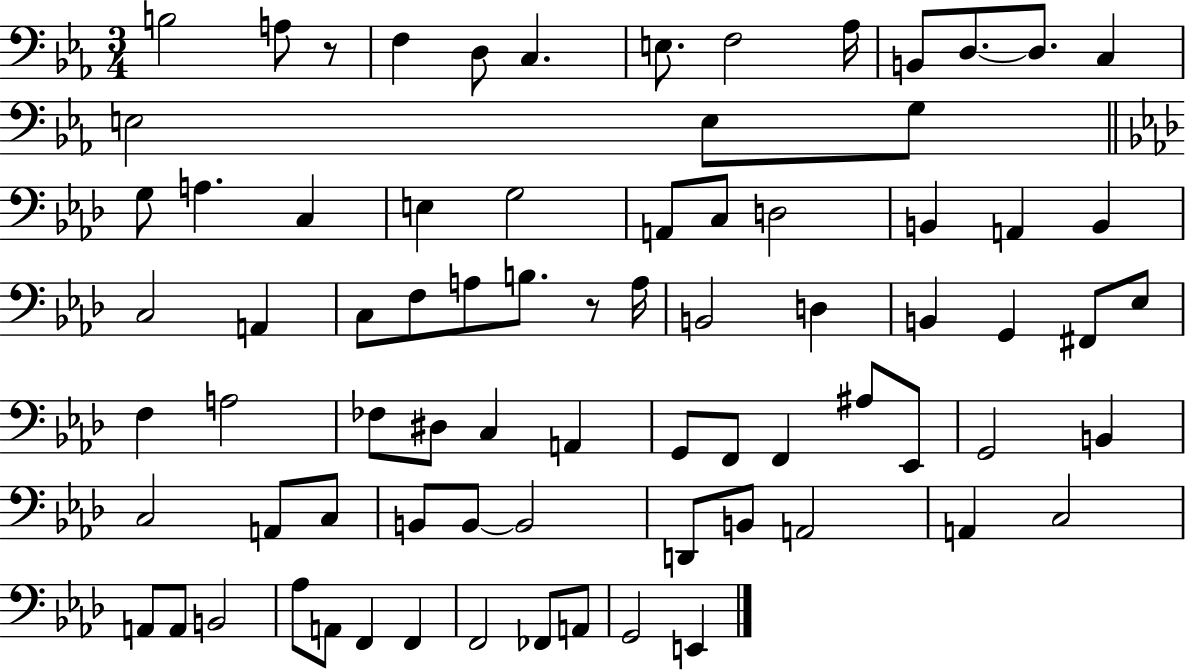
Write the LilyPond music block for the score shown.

{
  \clef bass
  \numericTimeSignature
  \time 3/4
  \key ees \major
  b2 a8 r8 | f4 d8 c4. | e8. f2 aes16 | b,8 d8.~ d8. c4 | \break e2 e8 g8 | \bar "||" \break \key aes \major g8 a4. c4 | e4 g2 | a,8 c8 d2 | b,4 a,4 b,4 | \break c2 a,4 | c8 f8 a8 b8. r8 a16 | b,2 d4 | b,4 g,4 fis,8 ees8 | \break f4 a2 | fes8 dis8 c4 a,4 | g,8 f,8 f,4 ais8 ees,8 | g,2 b,4 | \break c2 a,8 c8 | b,8 b,8~ b,2 | d,8 b,8 a,2 | a,4 c2 | \break a,8 a,8 b,2 | aes8 a,8 f,4 f,4 | f,2 fes,8 a,8 | g,2 e,4 | \break \bar "|."
}